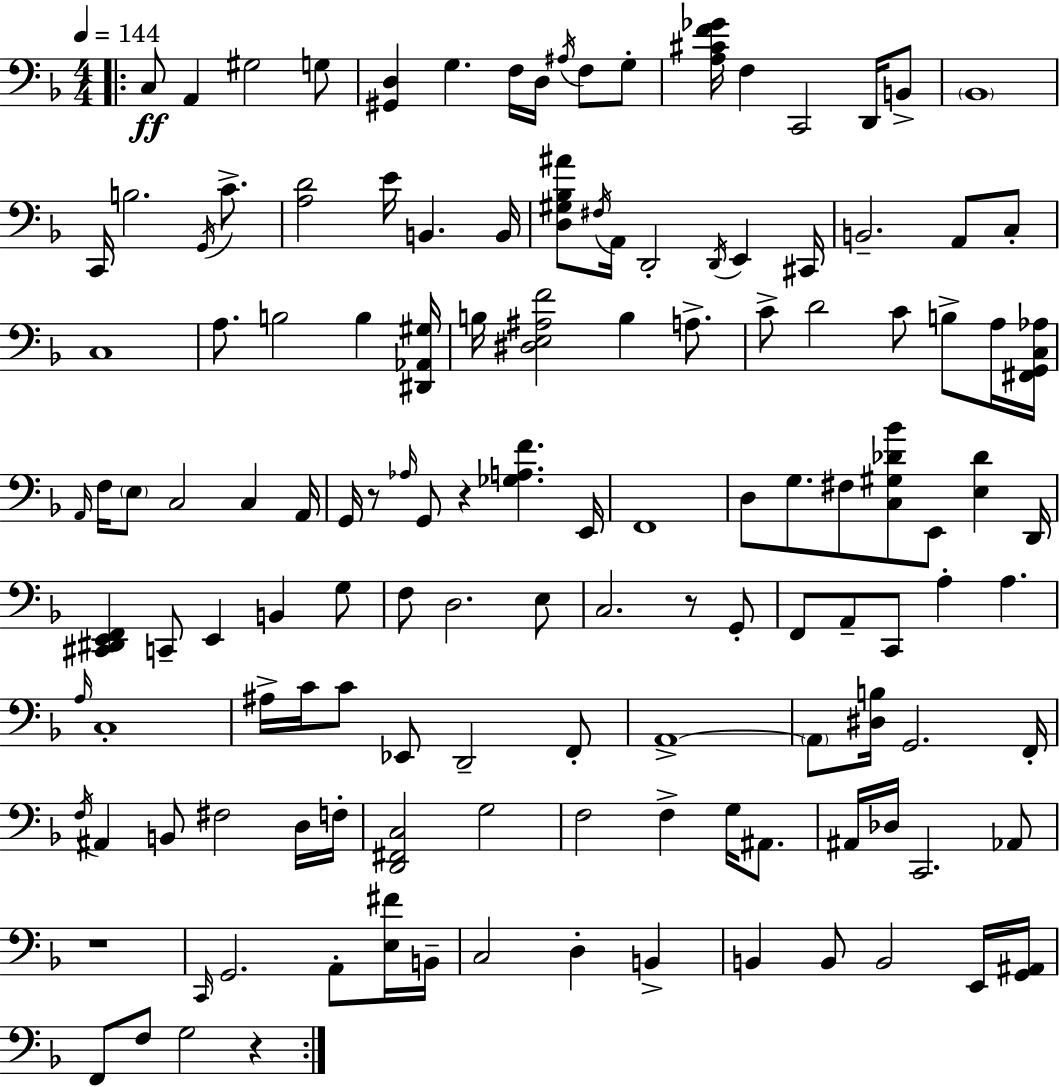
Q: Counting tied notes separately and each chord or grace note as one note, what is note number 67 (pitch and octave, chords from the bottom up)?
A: E2